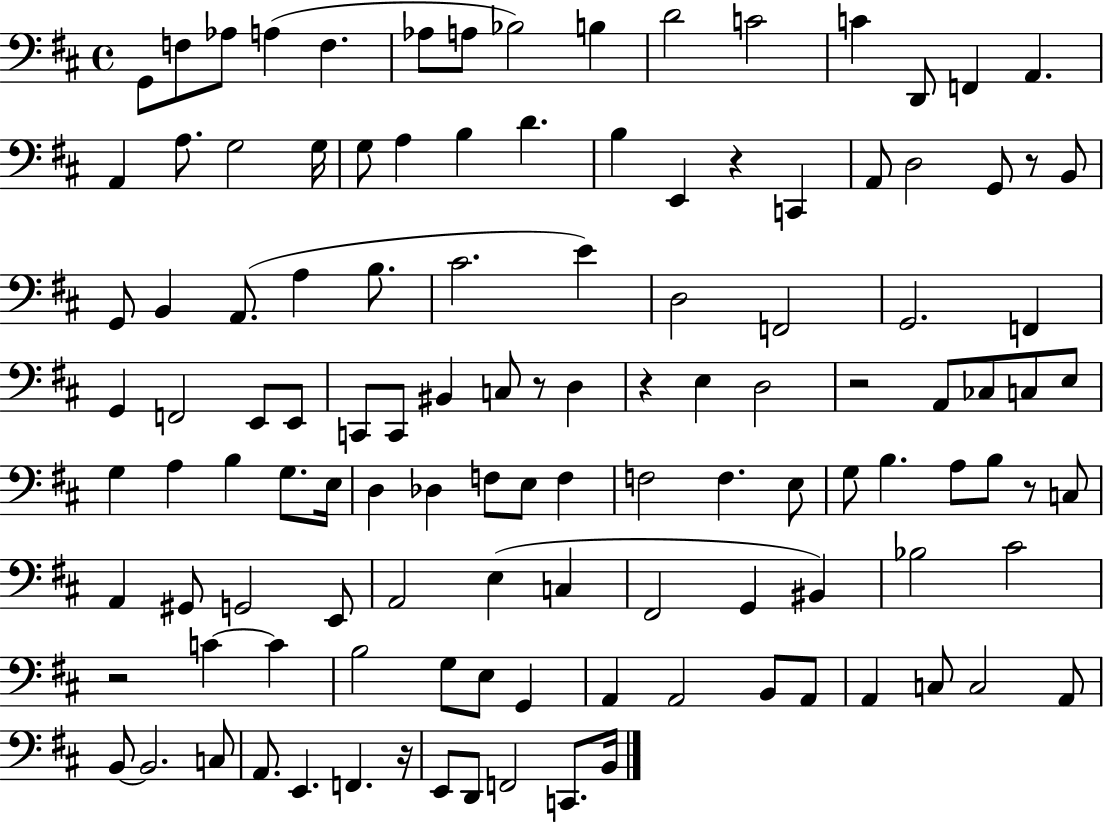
X:1
T:
M:C
L:1/8
K:D clef=bass
G,, =F, _A, (=A,2 =F,3 | _A, =A, _B,4) =B,2 | D4 =C4 | =C2 D,, =F,,2 A,,3 |
A,,2 A,3/2 G,4 G,/2 | G, A,2 B,2 D3 | B,2 E,,2 z2 =C,,2 | A,, D,4 G,, z B,, |
G,, B,,2 (A,,3/2 A,2 B,3/2 | C6 E2) | D,4 =F,,4 | G,,6 =F,,2 |
G,,2 =F,,4 E,, E,, | =C,, =C,, ^B,,2 =C, z D,2 | z2 E,2 D,4 | z4 A,, _C, =C, E, |
G,2 A,2 B,2 G,3/2 E,/2 | D,2 _D,2 =F, E, =F,2 | =F,4 =F,3 E, | G, B,3 A, B, z =C, |
A,,2 ^G,, =G,,4 E,, | A,,4 (E,2 =C,2 | F,,4 G,,2 ^B,,2) | _B,4 C4 |
z4 =C2- =C2 | B,4 G, E, G,,2 | A,,2 A,,4 B,, A,, | A,,2 =C, =C,4 A,, |
B,,- B,,6 =C, | A,,3/2 E,,3 =F,,3 z/2 | E,, D,, =F,,4 =C,,3/2 B,,/2 |]